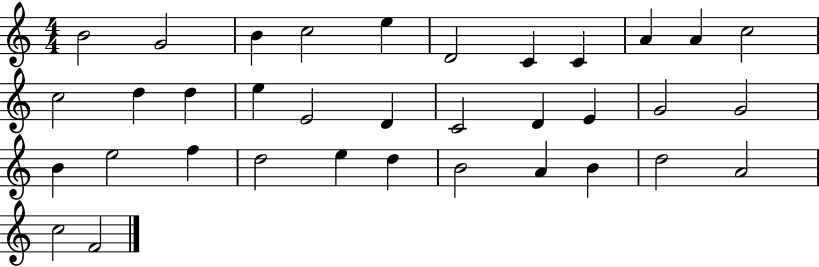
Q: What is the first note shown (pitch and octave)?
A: B4